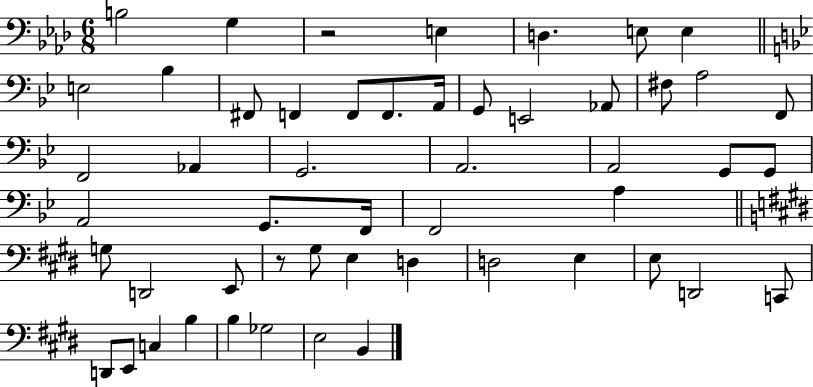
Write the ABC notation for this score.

X:1
T:
M:6/8
L:1/8
K:Ab clef=bass
=B,4 G,2 | z4 =E,2 | =D,3 =E, =E,2 ||
K:Bb clef=bass
=E,4 B,2 | ^F,, =F,,2 =F,, =F,,3/2 A,,/2 | G,, =E,,4 _A,, | ^F, A,4 =F,, |
F,,4 _A,,2 | G,,6 | A,,6 | A,,4 G,, G,, |
A,,4 G,,3/2 F,,/2 | F,,4 A,2 ||
K:E clef=bass
=G, =D,,4 E,, | z G, E,2 =D,2 | =D,4 E,2 | E, =D,,4 =C,, |
=D,, E,, =C,2 B,2 | B,2 _G,4 | E,4 B,,2 |]